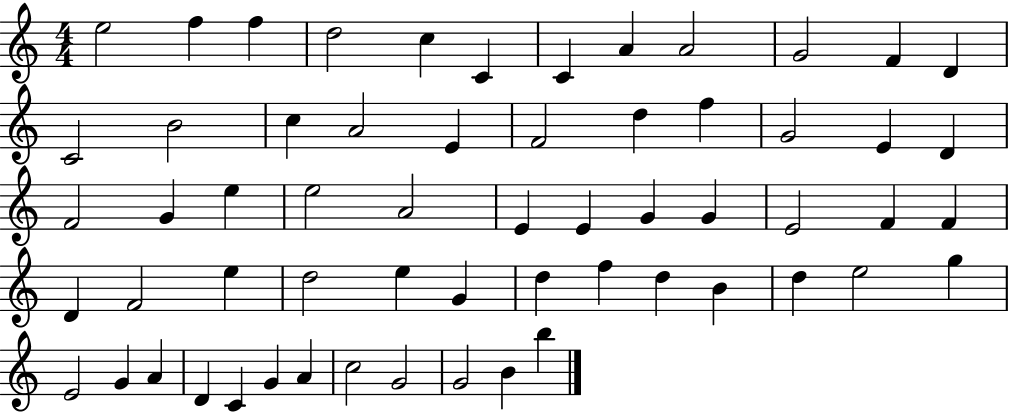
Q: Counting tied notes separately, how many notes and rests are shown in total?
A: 60